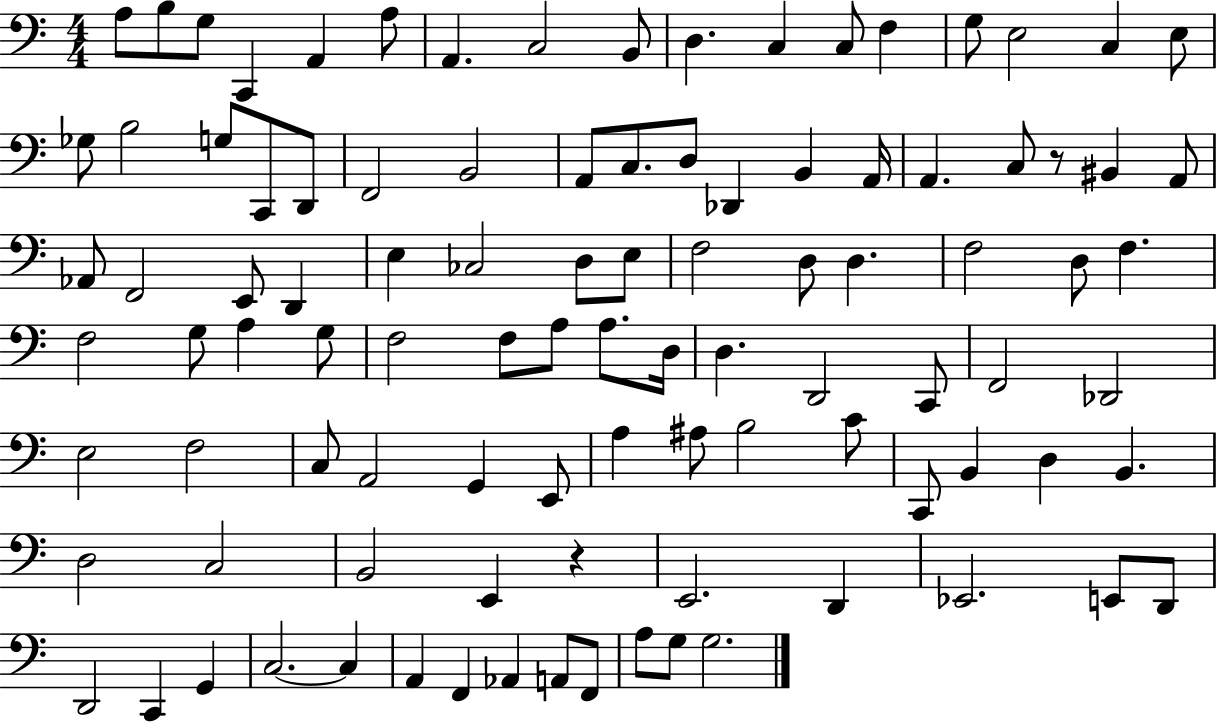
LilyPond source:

{
  \clef bass
  \numericTimeSignature
  \time 4/4
  \key c \major
  a8 b8 g8 c,4 a,4 a8 | a,4. c2 b,8 | d4. c4 c8 f4 | g8 e2 c4 e8 | \break ges8 b2 g8 c,8 d,8 | f,2 b,2 | a,8 c8. d8 des,4 b,4 a,16 | a,4. c8 r8 bis,4 a,8 | \break aes,8 f,2 e,8 d,4 | e4 ces2 d8 e8 | f2 d8 d4. | f2 d8 f4. | \break f2 g8 a4 g8 | f2 f8 a8 a8. d16 | d4. d,2 c,8 | f,2 des,2 | \break e2 f2 | c8 a,2 g,4 e,8 | a4 ais8 b2 c'8 | c,8 b,4 d4 b,4. | \break d2 c2 | b,2 e,4 r4 | e,2. d,4 | ees,2. e,8 d,8 | \break d,2 c,4 g,4 | c2.~ c4 | a,4 f,4 aes,4 a,8 f,8 | a8 g8 g2. | \break \bar "|."
}